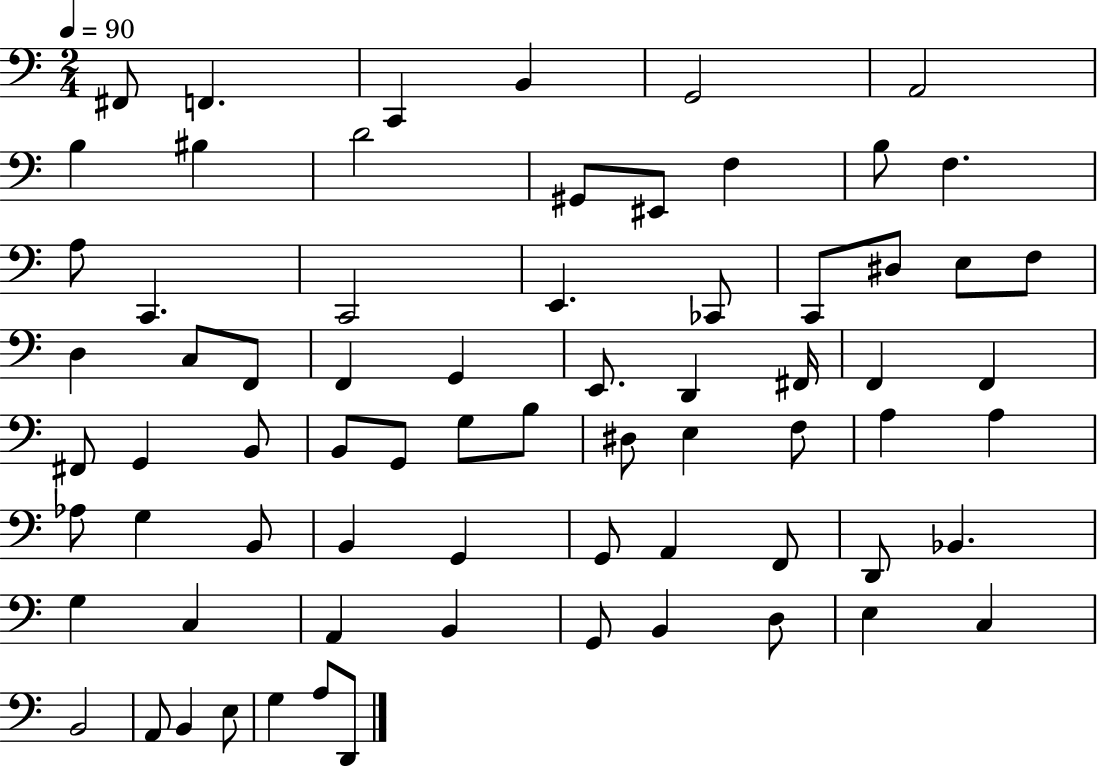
{
  \clef bass
  \numericTimeSignature
  \time 2/4
  \key c \major
  \tempo 4 = 90
  fis,8 f,4. | c,4 b,4 | g,2 | a,2 | \break b4 bis4 | d'2 | gis,8 eis,8 f4 | b8 f4. | \break a8 c,4. | c,2 | e,4. ces,8 | c,8 dis8 e8 f8 | \break d4 c8 f,8 | f,4 g,4 | e,8. d,4 fis,16 | f,4 f,4 | \break fis,8 g,4 b,8 | b,8 g,8 g8 b8 | dis8 e4 f8 | a4 a4 | \break aes8 g4 b,8 | b,4 g,4 | g,8 a,4 f,8 | d,8 bes,4. | \break g4 c4 | a,4 b,4 | g,8 b,4 d8 | e4 c4 | \break b,2 | a,8 b,4 e8 | g4 a8 d,8 | \bar "|."
}